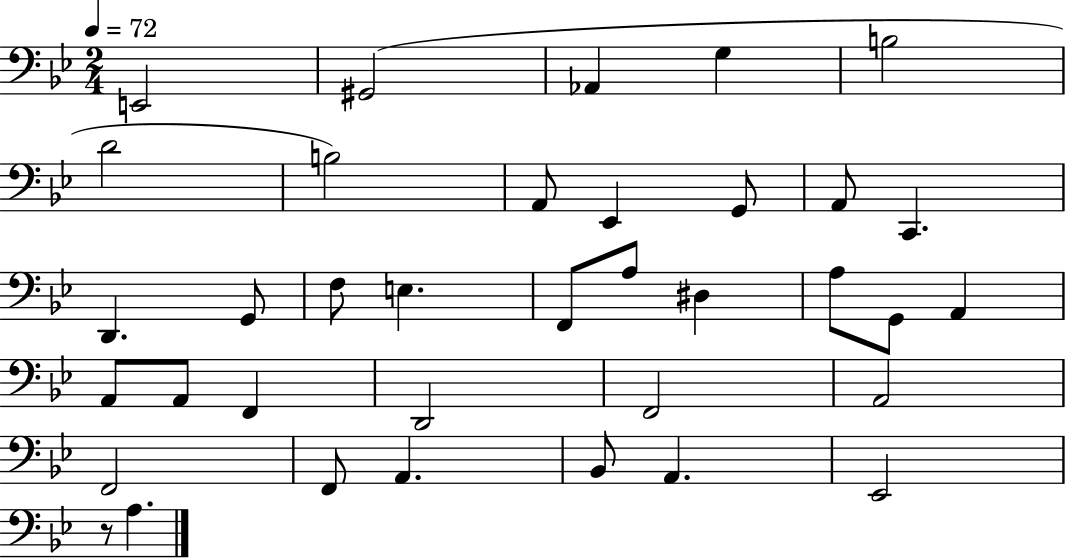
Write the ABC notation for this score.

X:1
T:
M:2/4
L:1/8
Q:1/4=72
K:Bb clef=bass
=E,,4 | (^G,,4 | _A,,2 G,2 | =B,4 |
D4 | =B,4) | A,, E,,2 G,, | A,, C,,3 |
D,,3 G,, | F, =E,3 | F,, A, ^D,2 | A, G,, A,,2 |
A,, A,, F,,2 | D,,4 | F,,4 | A,,4 |
F,,4 | F,, A,,3 | B,, A,,3 | E,,4 |
z A,3 |]